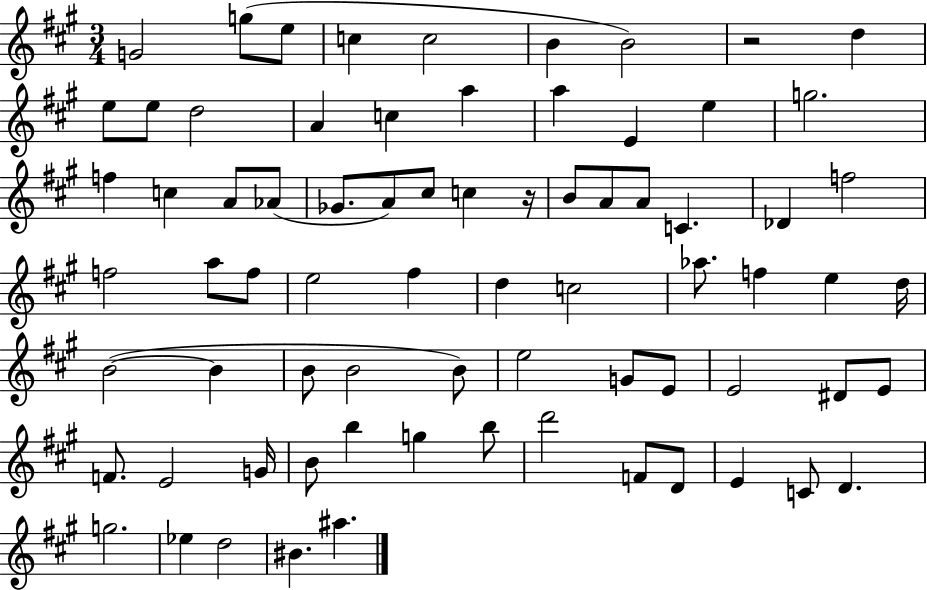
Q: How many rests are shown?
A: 2